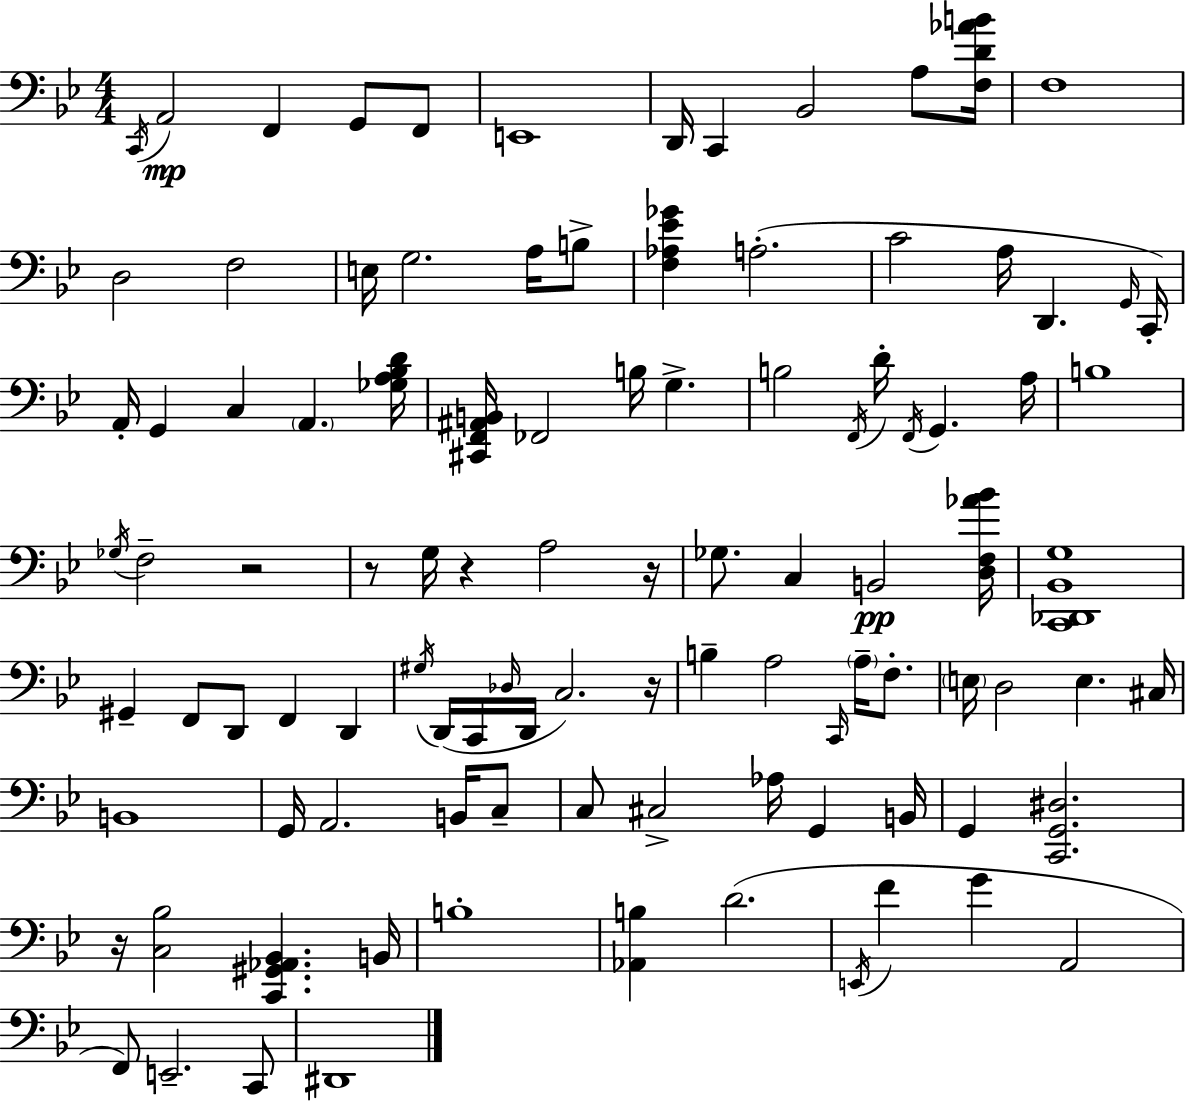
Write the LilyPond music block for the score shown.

{
  \clef bass
  \numericTimeSignature
  \time 4/4
  \key g \minor
  \acciaccatura { c,16 }\mp a,2 f,4 g,8 f,8 | e,1 | d,16 c,4 bes,2 a8 <f d' aes' b'>16 | f1 | \break d2 f2 | e16 g2. a16 b8-> | <f aes ees' ges'>4 a2.-.( | c'2 a16 d,4. \grace { g,16 }) c,16-. | \break a,16-. g,4 c4 \parenthesize a,4. <ges a bes d'>16 | <cis, f, ais, b,>16 fes,2 b16 g4.-> | b2 \acciaccatura { f,16 } d'16-. \acciaccatura { f,16 } g,4. a16 | b1 | \break \acciaccatura { ges16 } f2-- r2 | r8 g16 r4 a2 r16 | ges8. c4 b,2\pp <d f aes' bes'>16 | <c, des, bes, g>1 | \break gis,4-- f,8 d,8 f,4 d,4 | \acciaccatura { gis16 } d,16( c,16 \grace { des16 } d,16 c2.) r16 | b4-- a2 \grace { c,16 } \parenthesize a16-- f8.-. | \parenthesize e16 d2 e4. cis16 | \break b,1 | g,16 a,2. b,16 c8-- | c8 cis2-> aes16 g,4 b,16 | g,4 <c, g, dis>2. | \break r16 <c bes>2 <c, gis, aes, bes,>4. b,16 | b1-. | <aes, b>4 d'2.( | \acciaccatura { e,16 } f'4 g'4 a,2 | \break f,8) e,2.-- c,8 | dis,1 | \bar "|."
}